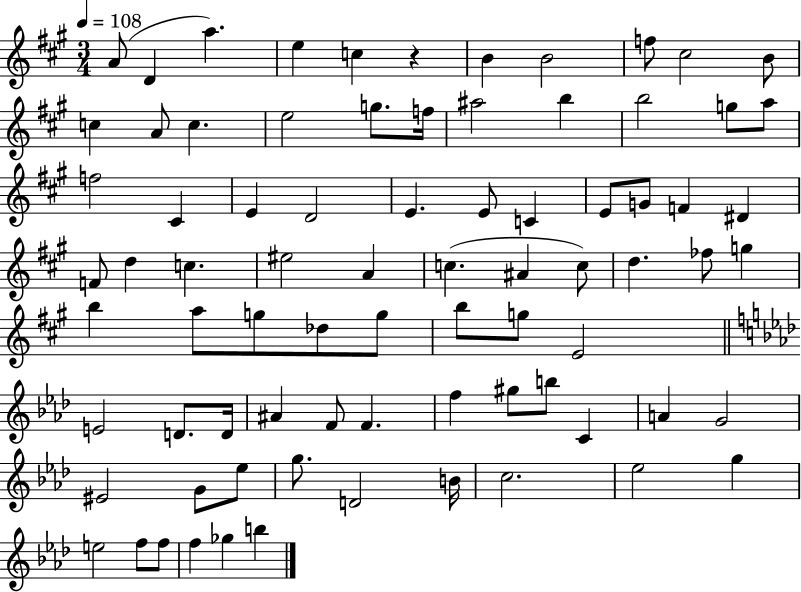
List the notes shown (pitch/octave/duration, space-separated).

A4/e D4/q A5/q. E5/q C5/q R/q B4/q B4/h F5/e C#5/h B4/e C5/q A4/e C5/q. E5/h G5/e. F5/s A#5/h B5/q B5/h G5/e A5/e F5/h C#4/q E4/q D4/h E4/q. E4/e C4/q E4/e G4/e F4/q D#4/q F4/e D5/q C5/q. E#5/h A4/q C5/q. A#4/q C5/e D5/q. Fb5/e G5/q B5/q A5/e G5/e Db5/e G5/e B5/e G5/e E4/h E4/h D4/e. D4/s A#4/q F4/e F4/q. F5/q G#5/e B5/e C4/q A4/q G4/h E#4/h G4/e Eb5/e G5/e. D4/h B4/s C5/h. Eb5/h G5/q E5/h F5/e F5/e F5/q Gb5/q B5/q